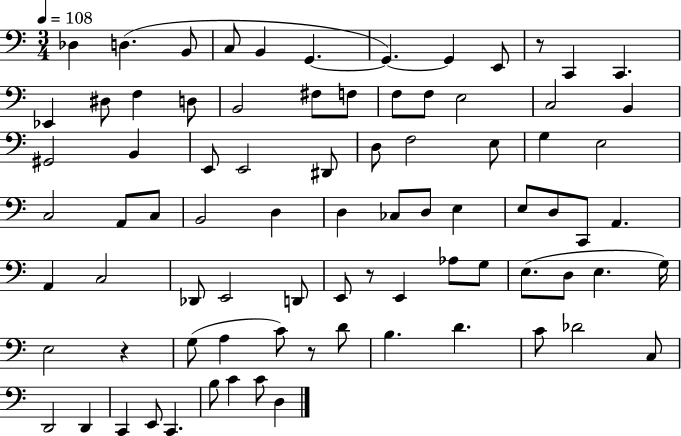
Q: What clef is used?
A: bass